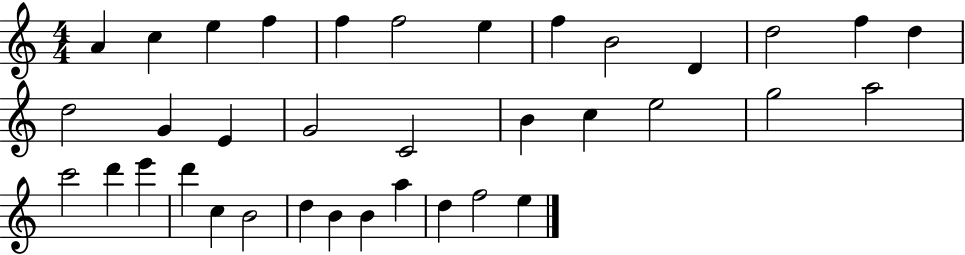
X:1
T:
M:4/4
L:1/8
K:C
A2 c2 e2 f2 | f2 f4 e2 | f2 B4 D2 | d4 f2 d2 |
d4 G2 E2 | G4 C4 | B2 c2 e4 | g4 a4 |
c'4 d'2 e'2 | d'2 c2 B4 | d2 B2 B2 a2 | d2 f4 e2 |]